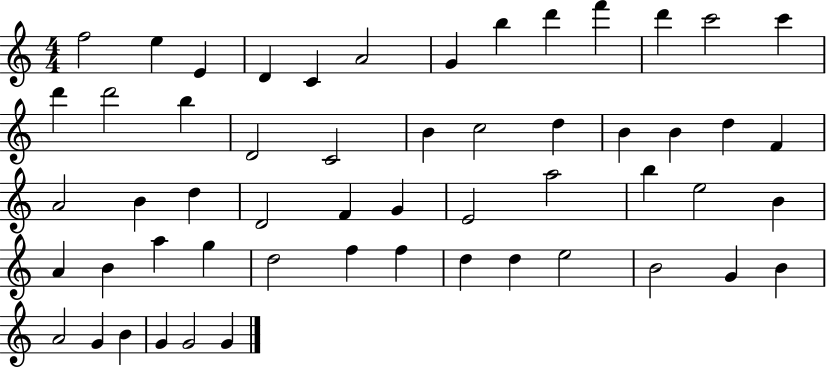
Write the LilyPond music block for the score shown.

{
  \clef treble
  \numericTimeSignature
  \time 4/4
  \key c \major
  f''2 e''4 e'4 | d'4 c'4 a'2 | g'4 b''4 d'''4 f'''4 | d'''4 c'''2 c'''4 | \break d'''4 d'''2 b''4 | d'2 c'2 | b'4 c''2 d''4 | b'4 b'4 d''4 f'4 | \break a'2 b'4 d''4 | d'2 f'4 g'4 | e'2 a''2 | b''4 e''2 b'4 | \break a'4 b'4 a''4 g''4 | d''2 f''4 f''4 | d''4 d''4 e''2 | b'2 g'4 b'4 | \break a'2 g'4 b'4 | g'4 g'2 g'4 | \bar "|."
}